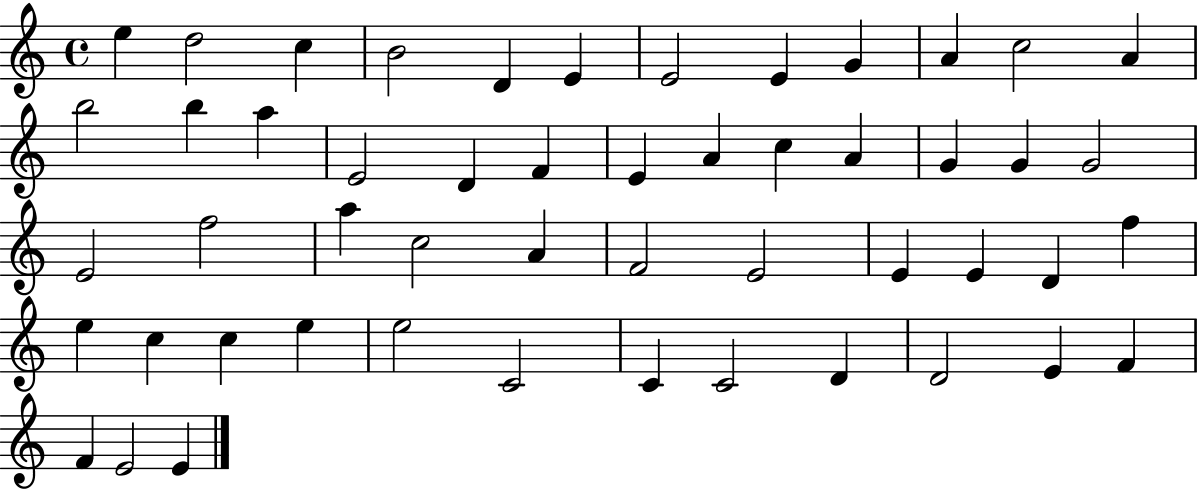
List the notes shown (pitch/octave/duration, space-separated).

E5/q D5/h C5/q B4/h D4/q E4/q E4/h E4/q G4/q A4/q C5/h A4/q B5/h B5/q A5/q E4/h D4/q F4/q E4/q A4/q C5/q A4/q G4/q G4/q G4/h E4/h F5/h A5/q C5/h A4/q F4/h E4/h E4/q E4/q D4/q F5/q E5/q C5/q C5/q E5/q E5/h C4/h C4/q C4/h D4/q D4/h E4/q F4/q F4/q E4/h E4/q